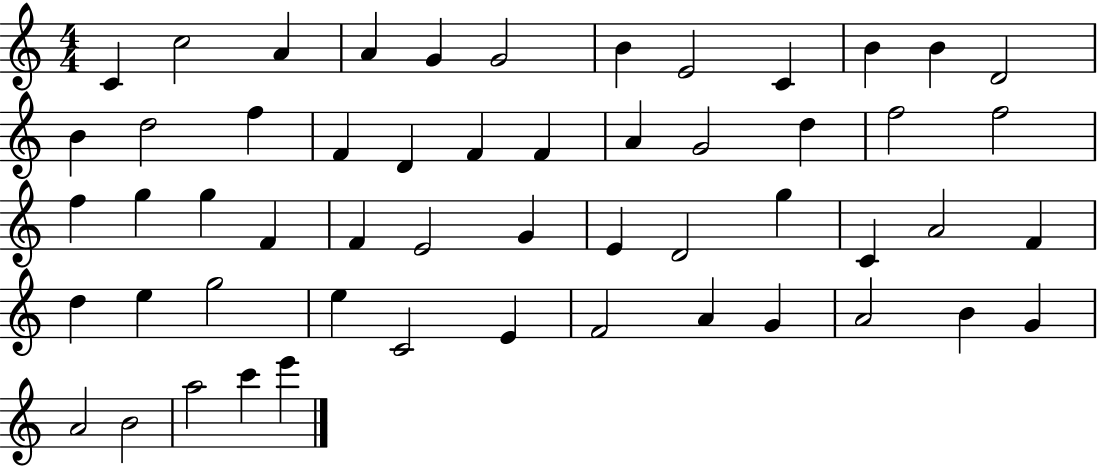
X:1
T:
M:4/4
L:1/8
K:C
C2 c4 A2 | A2 G2 G4 | B2 E4 C2 | B2 B2 D4 |
B2 d4 f2 | F2 D2 F2 F2 | A2 G4 d2 | f4 f4 |
f2 g2 g2 F2 | F2 E4 G2 | E2 D4 g2 | C2 A4 F2 |
d2 e2 g4 | e2 C4 E2 | F4 A2 G2 | A4 B2 G2 |
A4 B4 | a4 c'2 e'2 |]